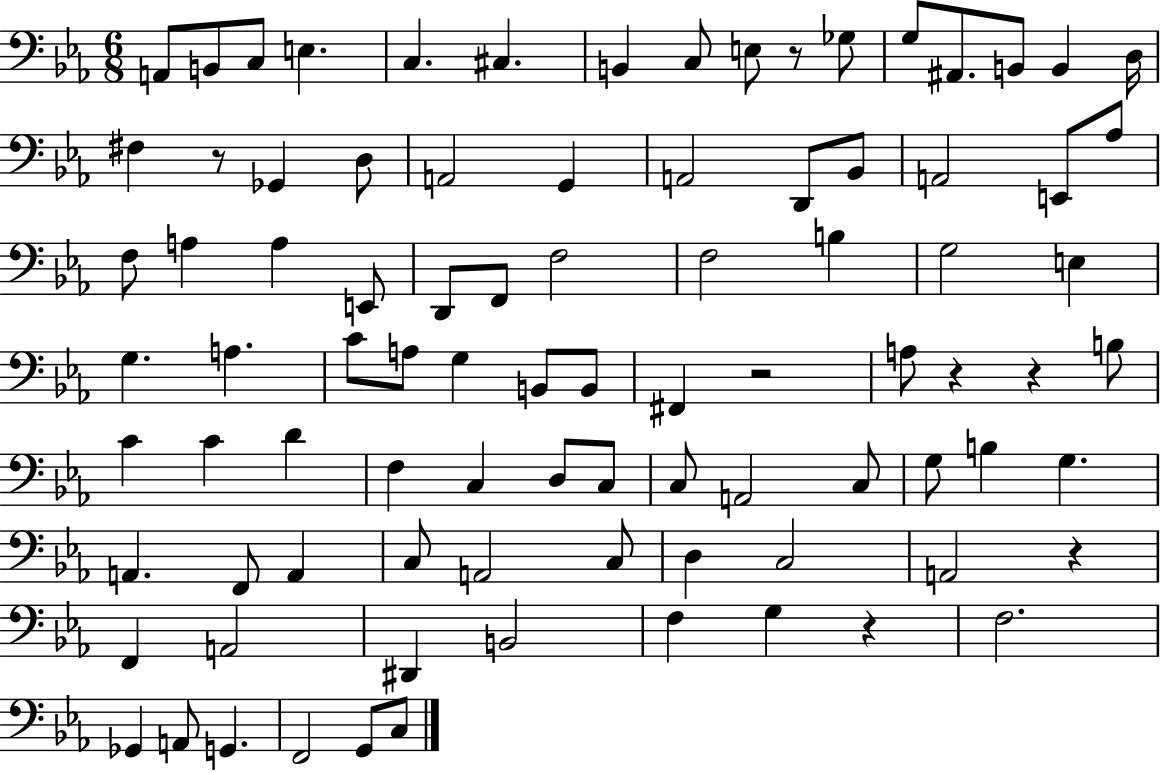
A2/e B2/e C3/e E3/q. C3/q. C#3/q. B2/q C3/e E3/e R/e Gb3/e G3/e A#2/e. B2/e B2/q D3/s F#3/q R/e Gb2/q D3/e A2/h G2/q A2/h D2/e Bb2/e A2/h E2/e Ab3/e F3/e A3/q A3/q E2/e D2/e F2/e F3/h F3/h B3/q G3/h E3/q G3/q. A3/q. C4/e A3/e G3/q B2/e B2/e F#2/q R/h A3/e R/q R/q B3/e C4/q C4/q D4/q F3/q C3/q D3/e C3/e C3/e A2/h C3/e G3/e B3/q G3/q. A2/q. F2/e A2/q C3/e A2/h C3/e D3/q C3/h A2/h R/q F2/q A2/h D#2/q B2/h F3/q G3/q R/q F3/h. Gb2/q A2/e G2/q. F2/h G2/e C3/e